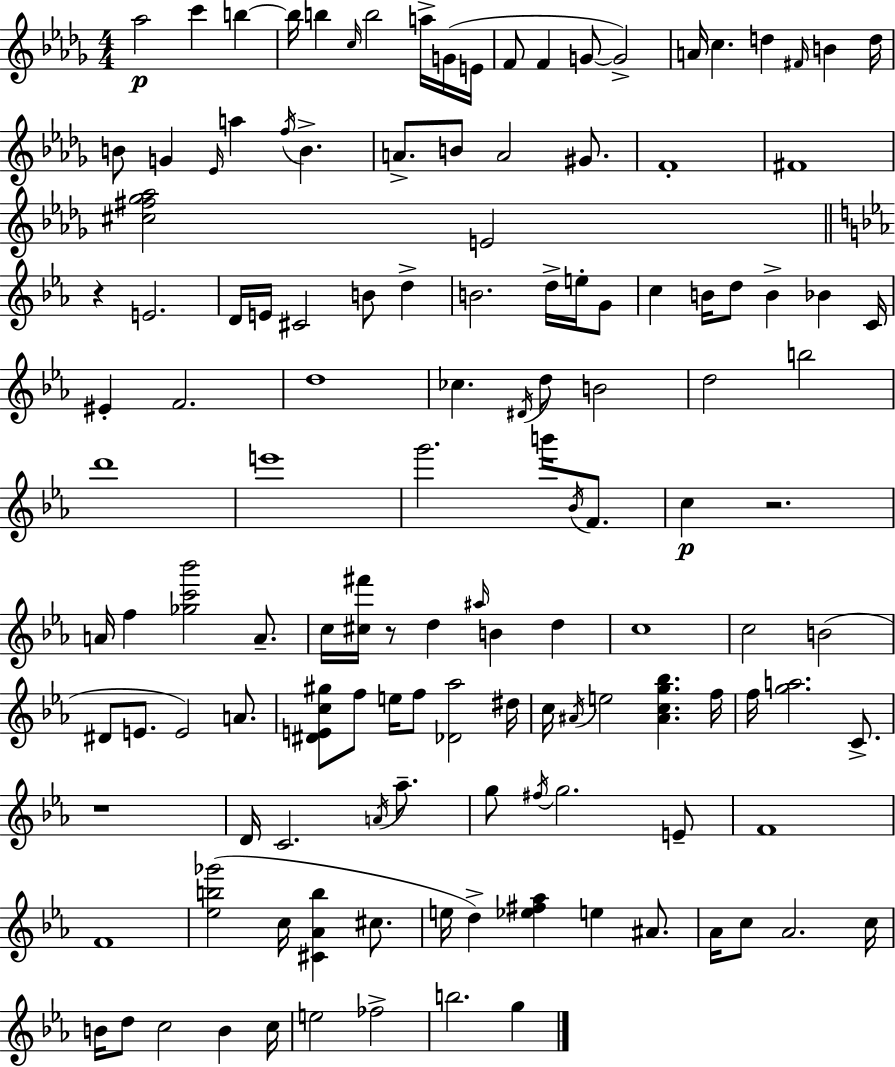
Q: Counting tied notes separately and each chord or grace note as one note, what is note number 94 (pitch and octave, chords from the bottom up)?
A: F5